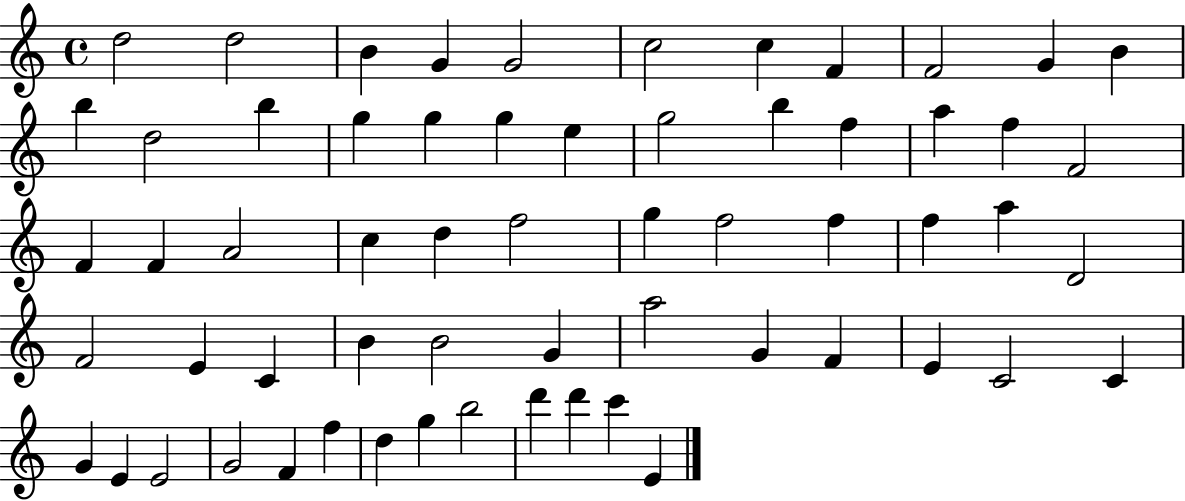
{
  \clef treble
  \time 4/4
  \defaultTimeSignature
  \key c \major
  d''2 d''2 | b'4 g'4 g'2 | c''2 c''4 f'4 | f'2 g'4 b'4 | \break b''4 d''2 b''4 | g''4 g''4 g''4 e''4 | g''2 b''4 f''4 | a''4 f''4 f'2 | \break f'4 f'4 a'2 | c''4 d''4 f''2 | g''4 f''2 f''4 | f''4 a''4 d'2 | \break f'2 e'4 c'4 | b'4 b'2 g'4 | a''2 g'4 f'4 | e'4 c'2 c'4 | \break g'4 e'4 e'2 | g'2 f'4 f''4 | d''4 g''4 b''2 | d'''4 d'''4 c'''4 e'4 | \break \bar "|."
}